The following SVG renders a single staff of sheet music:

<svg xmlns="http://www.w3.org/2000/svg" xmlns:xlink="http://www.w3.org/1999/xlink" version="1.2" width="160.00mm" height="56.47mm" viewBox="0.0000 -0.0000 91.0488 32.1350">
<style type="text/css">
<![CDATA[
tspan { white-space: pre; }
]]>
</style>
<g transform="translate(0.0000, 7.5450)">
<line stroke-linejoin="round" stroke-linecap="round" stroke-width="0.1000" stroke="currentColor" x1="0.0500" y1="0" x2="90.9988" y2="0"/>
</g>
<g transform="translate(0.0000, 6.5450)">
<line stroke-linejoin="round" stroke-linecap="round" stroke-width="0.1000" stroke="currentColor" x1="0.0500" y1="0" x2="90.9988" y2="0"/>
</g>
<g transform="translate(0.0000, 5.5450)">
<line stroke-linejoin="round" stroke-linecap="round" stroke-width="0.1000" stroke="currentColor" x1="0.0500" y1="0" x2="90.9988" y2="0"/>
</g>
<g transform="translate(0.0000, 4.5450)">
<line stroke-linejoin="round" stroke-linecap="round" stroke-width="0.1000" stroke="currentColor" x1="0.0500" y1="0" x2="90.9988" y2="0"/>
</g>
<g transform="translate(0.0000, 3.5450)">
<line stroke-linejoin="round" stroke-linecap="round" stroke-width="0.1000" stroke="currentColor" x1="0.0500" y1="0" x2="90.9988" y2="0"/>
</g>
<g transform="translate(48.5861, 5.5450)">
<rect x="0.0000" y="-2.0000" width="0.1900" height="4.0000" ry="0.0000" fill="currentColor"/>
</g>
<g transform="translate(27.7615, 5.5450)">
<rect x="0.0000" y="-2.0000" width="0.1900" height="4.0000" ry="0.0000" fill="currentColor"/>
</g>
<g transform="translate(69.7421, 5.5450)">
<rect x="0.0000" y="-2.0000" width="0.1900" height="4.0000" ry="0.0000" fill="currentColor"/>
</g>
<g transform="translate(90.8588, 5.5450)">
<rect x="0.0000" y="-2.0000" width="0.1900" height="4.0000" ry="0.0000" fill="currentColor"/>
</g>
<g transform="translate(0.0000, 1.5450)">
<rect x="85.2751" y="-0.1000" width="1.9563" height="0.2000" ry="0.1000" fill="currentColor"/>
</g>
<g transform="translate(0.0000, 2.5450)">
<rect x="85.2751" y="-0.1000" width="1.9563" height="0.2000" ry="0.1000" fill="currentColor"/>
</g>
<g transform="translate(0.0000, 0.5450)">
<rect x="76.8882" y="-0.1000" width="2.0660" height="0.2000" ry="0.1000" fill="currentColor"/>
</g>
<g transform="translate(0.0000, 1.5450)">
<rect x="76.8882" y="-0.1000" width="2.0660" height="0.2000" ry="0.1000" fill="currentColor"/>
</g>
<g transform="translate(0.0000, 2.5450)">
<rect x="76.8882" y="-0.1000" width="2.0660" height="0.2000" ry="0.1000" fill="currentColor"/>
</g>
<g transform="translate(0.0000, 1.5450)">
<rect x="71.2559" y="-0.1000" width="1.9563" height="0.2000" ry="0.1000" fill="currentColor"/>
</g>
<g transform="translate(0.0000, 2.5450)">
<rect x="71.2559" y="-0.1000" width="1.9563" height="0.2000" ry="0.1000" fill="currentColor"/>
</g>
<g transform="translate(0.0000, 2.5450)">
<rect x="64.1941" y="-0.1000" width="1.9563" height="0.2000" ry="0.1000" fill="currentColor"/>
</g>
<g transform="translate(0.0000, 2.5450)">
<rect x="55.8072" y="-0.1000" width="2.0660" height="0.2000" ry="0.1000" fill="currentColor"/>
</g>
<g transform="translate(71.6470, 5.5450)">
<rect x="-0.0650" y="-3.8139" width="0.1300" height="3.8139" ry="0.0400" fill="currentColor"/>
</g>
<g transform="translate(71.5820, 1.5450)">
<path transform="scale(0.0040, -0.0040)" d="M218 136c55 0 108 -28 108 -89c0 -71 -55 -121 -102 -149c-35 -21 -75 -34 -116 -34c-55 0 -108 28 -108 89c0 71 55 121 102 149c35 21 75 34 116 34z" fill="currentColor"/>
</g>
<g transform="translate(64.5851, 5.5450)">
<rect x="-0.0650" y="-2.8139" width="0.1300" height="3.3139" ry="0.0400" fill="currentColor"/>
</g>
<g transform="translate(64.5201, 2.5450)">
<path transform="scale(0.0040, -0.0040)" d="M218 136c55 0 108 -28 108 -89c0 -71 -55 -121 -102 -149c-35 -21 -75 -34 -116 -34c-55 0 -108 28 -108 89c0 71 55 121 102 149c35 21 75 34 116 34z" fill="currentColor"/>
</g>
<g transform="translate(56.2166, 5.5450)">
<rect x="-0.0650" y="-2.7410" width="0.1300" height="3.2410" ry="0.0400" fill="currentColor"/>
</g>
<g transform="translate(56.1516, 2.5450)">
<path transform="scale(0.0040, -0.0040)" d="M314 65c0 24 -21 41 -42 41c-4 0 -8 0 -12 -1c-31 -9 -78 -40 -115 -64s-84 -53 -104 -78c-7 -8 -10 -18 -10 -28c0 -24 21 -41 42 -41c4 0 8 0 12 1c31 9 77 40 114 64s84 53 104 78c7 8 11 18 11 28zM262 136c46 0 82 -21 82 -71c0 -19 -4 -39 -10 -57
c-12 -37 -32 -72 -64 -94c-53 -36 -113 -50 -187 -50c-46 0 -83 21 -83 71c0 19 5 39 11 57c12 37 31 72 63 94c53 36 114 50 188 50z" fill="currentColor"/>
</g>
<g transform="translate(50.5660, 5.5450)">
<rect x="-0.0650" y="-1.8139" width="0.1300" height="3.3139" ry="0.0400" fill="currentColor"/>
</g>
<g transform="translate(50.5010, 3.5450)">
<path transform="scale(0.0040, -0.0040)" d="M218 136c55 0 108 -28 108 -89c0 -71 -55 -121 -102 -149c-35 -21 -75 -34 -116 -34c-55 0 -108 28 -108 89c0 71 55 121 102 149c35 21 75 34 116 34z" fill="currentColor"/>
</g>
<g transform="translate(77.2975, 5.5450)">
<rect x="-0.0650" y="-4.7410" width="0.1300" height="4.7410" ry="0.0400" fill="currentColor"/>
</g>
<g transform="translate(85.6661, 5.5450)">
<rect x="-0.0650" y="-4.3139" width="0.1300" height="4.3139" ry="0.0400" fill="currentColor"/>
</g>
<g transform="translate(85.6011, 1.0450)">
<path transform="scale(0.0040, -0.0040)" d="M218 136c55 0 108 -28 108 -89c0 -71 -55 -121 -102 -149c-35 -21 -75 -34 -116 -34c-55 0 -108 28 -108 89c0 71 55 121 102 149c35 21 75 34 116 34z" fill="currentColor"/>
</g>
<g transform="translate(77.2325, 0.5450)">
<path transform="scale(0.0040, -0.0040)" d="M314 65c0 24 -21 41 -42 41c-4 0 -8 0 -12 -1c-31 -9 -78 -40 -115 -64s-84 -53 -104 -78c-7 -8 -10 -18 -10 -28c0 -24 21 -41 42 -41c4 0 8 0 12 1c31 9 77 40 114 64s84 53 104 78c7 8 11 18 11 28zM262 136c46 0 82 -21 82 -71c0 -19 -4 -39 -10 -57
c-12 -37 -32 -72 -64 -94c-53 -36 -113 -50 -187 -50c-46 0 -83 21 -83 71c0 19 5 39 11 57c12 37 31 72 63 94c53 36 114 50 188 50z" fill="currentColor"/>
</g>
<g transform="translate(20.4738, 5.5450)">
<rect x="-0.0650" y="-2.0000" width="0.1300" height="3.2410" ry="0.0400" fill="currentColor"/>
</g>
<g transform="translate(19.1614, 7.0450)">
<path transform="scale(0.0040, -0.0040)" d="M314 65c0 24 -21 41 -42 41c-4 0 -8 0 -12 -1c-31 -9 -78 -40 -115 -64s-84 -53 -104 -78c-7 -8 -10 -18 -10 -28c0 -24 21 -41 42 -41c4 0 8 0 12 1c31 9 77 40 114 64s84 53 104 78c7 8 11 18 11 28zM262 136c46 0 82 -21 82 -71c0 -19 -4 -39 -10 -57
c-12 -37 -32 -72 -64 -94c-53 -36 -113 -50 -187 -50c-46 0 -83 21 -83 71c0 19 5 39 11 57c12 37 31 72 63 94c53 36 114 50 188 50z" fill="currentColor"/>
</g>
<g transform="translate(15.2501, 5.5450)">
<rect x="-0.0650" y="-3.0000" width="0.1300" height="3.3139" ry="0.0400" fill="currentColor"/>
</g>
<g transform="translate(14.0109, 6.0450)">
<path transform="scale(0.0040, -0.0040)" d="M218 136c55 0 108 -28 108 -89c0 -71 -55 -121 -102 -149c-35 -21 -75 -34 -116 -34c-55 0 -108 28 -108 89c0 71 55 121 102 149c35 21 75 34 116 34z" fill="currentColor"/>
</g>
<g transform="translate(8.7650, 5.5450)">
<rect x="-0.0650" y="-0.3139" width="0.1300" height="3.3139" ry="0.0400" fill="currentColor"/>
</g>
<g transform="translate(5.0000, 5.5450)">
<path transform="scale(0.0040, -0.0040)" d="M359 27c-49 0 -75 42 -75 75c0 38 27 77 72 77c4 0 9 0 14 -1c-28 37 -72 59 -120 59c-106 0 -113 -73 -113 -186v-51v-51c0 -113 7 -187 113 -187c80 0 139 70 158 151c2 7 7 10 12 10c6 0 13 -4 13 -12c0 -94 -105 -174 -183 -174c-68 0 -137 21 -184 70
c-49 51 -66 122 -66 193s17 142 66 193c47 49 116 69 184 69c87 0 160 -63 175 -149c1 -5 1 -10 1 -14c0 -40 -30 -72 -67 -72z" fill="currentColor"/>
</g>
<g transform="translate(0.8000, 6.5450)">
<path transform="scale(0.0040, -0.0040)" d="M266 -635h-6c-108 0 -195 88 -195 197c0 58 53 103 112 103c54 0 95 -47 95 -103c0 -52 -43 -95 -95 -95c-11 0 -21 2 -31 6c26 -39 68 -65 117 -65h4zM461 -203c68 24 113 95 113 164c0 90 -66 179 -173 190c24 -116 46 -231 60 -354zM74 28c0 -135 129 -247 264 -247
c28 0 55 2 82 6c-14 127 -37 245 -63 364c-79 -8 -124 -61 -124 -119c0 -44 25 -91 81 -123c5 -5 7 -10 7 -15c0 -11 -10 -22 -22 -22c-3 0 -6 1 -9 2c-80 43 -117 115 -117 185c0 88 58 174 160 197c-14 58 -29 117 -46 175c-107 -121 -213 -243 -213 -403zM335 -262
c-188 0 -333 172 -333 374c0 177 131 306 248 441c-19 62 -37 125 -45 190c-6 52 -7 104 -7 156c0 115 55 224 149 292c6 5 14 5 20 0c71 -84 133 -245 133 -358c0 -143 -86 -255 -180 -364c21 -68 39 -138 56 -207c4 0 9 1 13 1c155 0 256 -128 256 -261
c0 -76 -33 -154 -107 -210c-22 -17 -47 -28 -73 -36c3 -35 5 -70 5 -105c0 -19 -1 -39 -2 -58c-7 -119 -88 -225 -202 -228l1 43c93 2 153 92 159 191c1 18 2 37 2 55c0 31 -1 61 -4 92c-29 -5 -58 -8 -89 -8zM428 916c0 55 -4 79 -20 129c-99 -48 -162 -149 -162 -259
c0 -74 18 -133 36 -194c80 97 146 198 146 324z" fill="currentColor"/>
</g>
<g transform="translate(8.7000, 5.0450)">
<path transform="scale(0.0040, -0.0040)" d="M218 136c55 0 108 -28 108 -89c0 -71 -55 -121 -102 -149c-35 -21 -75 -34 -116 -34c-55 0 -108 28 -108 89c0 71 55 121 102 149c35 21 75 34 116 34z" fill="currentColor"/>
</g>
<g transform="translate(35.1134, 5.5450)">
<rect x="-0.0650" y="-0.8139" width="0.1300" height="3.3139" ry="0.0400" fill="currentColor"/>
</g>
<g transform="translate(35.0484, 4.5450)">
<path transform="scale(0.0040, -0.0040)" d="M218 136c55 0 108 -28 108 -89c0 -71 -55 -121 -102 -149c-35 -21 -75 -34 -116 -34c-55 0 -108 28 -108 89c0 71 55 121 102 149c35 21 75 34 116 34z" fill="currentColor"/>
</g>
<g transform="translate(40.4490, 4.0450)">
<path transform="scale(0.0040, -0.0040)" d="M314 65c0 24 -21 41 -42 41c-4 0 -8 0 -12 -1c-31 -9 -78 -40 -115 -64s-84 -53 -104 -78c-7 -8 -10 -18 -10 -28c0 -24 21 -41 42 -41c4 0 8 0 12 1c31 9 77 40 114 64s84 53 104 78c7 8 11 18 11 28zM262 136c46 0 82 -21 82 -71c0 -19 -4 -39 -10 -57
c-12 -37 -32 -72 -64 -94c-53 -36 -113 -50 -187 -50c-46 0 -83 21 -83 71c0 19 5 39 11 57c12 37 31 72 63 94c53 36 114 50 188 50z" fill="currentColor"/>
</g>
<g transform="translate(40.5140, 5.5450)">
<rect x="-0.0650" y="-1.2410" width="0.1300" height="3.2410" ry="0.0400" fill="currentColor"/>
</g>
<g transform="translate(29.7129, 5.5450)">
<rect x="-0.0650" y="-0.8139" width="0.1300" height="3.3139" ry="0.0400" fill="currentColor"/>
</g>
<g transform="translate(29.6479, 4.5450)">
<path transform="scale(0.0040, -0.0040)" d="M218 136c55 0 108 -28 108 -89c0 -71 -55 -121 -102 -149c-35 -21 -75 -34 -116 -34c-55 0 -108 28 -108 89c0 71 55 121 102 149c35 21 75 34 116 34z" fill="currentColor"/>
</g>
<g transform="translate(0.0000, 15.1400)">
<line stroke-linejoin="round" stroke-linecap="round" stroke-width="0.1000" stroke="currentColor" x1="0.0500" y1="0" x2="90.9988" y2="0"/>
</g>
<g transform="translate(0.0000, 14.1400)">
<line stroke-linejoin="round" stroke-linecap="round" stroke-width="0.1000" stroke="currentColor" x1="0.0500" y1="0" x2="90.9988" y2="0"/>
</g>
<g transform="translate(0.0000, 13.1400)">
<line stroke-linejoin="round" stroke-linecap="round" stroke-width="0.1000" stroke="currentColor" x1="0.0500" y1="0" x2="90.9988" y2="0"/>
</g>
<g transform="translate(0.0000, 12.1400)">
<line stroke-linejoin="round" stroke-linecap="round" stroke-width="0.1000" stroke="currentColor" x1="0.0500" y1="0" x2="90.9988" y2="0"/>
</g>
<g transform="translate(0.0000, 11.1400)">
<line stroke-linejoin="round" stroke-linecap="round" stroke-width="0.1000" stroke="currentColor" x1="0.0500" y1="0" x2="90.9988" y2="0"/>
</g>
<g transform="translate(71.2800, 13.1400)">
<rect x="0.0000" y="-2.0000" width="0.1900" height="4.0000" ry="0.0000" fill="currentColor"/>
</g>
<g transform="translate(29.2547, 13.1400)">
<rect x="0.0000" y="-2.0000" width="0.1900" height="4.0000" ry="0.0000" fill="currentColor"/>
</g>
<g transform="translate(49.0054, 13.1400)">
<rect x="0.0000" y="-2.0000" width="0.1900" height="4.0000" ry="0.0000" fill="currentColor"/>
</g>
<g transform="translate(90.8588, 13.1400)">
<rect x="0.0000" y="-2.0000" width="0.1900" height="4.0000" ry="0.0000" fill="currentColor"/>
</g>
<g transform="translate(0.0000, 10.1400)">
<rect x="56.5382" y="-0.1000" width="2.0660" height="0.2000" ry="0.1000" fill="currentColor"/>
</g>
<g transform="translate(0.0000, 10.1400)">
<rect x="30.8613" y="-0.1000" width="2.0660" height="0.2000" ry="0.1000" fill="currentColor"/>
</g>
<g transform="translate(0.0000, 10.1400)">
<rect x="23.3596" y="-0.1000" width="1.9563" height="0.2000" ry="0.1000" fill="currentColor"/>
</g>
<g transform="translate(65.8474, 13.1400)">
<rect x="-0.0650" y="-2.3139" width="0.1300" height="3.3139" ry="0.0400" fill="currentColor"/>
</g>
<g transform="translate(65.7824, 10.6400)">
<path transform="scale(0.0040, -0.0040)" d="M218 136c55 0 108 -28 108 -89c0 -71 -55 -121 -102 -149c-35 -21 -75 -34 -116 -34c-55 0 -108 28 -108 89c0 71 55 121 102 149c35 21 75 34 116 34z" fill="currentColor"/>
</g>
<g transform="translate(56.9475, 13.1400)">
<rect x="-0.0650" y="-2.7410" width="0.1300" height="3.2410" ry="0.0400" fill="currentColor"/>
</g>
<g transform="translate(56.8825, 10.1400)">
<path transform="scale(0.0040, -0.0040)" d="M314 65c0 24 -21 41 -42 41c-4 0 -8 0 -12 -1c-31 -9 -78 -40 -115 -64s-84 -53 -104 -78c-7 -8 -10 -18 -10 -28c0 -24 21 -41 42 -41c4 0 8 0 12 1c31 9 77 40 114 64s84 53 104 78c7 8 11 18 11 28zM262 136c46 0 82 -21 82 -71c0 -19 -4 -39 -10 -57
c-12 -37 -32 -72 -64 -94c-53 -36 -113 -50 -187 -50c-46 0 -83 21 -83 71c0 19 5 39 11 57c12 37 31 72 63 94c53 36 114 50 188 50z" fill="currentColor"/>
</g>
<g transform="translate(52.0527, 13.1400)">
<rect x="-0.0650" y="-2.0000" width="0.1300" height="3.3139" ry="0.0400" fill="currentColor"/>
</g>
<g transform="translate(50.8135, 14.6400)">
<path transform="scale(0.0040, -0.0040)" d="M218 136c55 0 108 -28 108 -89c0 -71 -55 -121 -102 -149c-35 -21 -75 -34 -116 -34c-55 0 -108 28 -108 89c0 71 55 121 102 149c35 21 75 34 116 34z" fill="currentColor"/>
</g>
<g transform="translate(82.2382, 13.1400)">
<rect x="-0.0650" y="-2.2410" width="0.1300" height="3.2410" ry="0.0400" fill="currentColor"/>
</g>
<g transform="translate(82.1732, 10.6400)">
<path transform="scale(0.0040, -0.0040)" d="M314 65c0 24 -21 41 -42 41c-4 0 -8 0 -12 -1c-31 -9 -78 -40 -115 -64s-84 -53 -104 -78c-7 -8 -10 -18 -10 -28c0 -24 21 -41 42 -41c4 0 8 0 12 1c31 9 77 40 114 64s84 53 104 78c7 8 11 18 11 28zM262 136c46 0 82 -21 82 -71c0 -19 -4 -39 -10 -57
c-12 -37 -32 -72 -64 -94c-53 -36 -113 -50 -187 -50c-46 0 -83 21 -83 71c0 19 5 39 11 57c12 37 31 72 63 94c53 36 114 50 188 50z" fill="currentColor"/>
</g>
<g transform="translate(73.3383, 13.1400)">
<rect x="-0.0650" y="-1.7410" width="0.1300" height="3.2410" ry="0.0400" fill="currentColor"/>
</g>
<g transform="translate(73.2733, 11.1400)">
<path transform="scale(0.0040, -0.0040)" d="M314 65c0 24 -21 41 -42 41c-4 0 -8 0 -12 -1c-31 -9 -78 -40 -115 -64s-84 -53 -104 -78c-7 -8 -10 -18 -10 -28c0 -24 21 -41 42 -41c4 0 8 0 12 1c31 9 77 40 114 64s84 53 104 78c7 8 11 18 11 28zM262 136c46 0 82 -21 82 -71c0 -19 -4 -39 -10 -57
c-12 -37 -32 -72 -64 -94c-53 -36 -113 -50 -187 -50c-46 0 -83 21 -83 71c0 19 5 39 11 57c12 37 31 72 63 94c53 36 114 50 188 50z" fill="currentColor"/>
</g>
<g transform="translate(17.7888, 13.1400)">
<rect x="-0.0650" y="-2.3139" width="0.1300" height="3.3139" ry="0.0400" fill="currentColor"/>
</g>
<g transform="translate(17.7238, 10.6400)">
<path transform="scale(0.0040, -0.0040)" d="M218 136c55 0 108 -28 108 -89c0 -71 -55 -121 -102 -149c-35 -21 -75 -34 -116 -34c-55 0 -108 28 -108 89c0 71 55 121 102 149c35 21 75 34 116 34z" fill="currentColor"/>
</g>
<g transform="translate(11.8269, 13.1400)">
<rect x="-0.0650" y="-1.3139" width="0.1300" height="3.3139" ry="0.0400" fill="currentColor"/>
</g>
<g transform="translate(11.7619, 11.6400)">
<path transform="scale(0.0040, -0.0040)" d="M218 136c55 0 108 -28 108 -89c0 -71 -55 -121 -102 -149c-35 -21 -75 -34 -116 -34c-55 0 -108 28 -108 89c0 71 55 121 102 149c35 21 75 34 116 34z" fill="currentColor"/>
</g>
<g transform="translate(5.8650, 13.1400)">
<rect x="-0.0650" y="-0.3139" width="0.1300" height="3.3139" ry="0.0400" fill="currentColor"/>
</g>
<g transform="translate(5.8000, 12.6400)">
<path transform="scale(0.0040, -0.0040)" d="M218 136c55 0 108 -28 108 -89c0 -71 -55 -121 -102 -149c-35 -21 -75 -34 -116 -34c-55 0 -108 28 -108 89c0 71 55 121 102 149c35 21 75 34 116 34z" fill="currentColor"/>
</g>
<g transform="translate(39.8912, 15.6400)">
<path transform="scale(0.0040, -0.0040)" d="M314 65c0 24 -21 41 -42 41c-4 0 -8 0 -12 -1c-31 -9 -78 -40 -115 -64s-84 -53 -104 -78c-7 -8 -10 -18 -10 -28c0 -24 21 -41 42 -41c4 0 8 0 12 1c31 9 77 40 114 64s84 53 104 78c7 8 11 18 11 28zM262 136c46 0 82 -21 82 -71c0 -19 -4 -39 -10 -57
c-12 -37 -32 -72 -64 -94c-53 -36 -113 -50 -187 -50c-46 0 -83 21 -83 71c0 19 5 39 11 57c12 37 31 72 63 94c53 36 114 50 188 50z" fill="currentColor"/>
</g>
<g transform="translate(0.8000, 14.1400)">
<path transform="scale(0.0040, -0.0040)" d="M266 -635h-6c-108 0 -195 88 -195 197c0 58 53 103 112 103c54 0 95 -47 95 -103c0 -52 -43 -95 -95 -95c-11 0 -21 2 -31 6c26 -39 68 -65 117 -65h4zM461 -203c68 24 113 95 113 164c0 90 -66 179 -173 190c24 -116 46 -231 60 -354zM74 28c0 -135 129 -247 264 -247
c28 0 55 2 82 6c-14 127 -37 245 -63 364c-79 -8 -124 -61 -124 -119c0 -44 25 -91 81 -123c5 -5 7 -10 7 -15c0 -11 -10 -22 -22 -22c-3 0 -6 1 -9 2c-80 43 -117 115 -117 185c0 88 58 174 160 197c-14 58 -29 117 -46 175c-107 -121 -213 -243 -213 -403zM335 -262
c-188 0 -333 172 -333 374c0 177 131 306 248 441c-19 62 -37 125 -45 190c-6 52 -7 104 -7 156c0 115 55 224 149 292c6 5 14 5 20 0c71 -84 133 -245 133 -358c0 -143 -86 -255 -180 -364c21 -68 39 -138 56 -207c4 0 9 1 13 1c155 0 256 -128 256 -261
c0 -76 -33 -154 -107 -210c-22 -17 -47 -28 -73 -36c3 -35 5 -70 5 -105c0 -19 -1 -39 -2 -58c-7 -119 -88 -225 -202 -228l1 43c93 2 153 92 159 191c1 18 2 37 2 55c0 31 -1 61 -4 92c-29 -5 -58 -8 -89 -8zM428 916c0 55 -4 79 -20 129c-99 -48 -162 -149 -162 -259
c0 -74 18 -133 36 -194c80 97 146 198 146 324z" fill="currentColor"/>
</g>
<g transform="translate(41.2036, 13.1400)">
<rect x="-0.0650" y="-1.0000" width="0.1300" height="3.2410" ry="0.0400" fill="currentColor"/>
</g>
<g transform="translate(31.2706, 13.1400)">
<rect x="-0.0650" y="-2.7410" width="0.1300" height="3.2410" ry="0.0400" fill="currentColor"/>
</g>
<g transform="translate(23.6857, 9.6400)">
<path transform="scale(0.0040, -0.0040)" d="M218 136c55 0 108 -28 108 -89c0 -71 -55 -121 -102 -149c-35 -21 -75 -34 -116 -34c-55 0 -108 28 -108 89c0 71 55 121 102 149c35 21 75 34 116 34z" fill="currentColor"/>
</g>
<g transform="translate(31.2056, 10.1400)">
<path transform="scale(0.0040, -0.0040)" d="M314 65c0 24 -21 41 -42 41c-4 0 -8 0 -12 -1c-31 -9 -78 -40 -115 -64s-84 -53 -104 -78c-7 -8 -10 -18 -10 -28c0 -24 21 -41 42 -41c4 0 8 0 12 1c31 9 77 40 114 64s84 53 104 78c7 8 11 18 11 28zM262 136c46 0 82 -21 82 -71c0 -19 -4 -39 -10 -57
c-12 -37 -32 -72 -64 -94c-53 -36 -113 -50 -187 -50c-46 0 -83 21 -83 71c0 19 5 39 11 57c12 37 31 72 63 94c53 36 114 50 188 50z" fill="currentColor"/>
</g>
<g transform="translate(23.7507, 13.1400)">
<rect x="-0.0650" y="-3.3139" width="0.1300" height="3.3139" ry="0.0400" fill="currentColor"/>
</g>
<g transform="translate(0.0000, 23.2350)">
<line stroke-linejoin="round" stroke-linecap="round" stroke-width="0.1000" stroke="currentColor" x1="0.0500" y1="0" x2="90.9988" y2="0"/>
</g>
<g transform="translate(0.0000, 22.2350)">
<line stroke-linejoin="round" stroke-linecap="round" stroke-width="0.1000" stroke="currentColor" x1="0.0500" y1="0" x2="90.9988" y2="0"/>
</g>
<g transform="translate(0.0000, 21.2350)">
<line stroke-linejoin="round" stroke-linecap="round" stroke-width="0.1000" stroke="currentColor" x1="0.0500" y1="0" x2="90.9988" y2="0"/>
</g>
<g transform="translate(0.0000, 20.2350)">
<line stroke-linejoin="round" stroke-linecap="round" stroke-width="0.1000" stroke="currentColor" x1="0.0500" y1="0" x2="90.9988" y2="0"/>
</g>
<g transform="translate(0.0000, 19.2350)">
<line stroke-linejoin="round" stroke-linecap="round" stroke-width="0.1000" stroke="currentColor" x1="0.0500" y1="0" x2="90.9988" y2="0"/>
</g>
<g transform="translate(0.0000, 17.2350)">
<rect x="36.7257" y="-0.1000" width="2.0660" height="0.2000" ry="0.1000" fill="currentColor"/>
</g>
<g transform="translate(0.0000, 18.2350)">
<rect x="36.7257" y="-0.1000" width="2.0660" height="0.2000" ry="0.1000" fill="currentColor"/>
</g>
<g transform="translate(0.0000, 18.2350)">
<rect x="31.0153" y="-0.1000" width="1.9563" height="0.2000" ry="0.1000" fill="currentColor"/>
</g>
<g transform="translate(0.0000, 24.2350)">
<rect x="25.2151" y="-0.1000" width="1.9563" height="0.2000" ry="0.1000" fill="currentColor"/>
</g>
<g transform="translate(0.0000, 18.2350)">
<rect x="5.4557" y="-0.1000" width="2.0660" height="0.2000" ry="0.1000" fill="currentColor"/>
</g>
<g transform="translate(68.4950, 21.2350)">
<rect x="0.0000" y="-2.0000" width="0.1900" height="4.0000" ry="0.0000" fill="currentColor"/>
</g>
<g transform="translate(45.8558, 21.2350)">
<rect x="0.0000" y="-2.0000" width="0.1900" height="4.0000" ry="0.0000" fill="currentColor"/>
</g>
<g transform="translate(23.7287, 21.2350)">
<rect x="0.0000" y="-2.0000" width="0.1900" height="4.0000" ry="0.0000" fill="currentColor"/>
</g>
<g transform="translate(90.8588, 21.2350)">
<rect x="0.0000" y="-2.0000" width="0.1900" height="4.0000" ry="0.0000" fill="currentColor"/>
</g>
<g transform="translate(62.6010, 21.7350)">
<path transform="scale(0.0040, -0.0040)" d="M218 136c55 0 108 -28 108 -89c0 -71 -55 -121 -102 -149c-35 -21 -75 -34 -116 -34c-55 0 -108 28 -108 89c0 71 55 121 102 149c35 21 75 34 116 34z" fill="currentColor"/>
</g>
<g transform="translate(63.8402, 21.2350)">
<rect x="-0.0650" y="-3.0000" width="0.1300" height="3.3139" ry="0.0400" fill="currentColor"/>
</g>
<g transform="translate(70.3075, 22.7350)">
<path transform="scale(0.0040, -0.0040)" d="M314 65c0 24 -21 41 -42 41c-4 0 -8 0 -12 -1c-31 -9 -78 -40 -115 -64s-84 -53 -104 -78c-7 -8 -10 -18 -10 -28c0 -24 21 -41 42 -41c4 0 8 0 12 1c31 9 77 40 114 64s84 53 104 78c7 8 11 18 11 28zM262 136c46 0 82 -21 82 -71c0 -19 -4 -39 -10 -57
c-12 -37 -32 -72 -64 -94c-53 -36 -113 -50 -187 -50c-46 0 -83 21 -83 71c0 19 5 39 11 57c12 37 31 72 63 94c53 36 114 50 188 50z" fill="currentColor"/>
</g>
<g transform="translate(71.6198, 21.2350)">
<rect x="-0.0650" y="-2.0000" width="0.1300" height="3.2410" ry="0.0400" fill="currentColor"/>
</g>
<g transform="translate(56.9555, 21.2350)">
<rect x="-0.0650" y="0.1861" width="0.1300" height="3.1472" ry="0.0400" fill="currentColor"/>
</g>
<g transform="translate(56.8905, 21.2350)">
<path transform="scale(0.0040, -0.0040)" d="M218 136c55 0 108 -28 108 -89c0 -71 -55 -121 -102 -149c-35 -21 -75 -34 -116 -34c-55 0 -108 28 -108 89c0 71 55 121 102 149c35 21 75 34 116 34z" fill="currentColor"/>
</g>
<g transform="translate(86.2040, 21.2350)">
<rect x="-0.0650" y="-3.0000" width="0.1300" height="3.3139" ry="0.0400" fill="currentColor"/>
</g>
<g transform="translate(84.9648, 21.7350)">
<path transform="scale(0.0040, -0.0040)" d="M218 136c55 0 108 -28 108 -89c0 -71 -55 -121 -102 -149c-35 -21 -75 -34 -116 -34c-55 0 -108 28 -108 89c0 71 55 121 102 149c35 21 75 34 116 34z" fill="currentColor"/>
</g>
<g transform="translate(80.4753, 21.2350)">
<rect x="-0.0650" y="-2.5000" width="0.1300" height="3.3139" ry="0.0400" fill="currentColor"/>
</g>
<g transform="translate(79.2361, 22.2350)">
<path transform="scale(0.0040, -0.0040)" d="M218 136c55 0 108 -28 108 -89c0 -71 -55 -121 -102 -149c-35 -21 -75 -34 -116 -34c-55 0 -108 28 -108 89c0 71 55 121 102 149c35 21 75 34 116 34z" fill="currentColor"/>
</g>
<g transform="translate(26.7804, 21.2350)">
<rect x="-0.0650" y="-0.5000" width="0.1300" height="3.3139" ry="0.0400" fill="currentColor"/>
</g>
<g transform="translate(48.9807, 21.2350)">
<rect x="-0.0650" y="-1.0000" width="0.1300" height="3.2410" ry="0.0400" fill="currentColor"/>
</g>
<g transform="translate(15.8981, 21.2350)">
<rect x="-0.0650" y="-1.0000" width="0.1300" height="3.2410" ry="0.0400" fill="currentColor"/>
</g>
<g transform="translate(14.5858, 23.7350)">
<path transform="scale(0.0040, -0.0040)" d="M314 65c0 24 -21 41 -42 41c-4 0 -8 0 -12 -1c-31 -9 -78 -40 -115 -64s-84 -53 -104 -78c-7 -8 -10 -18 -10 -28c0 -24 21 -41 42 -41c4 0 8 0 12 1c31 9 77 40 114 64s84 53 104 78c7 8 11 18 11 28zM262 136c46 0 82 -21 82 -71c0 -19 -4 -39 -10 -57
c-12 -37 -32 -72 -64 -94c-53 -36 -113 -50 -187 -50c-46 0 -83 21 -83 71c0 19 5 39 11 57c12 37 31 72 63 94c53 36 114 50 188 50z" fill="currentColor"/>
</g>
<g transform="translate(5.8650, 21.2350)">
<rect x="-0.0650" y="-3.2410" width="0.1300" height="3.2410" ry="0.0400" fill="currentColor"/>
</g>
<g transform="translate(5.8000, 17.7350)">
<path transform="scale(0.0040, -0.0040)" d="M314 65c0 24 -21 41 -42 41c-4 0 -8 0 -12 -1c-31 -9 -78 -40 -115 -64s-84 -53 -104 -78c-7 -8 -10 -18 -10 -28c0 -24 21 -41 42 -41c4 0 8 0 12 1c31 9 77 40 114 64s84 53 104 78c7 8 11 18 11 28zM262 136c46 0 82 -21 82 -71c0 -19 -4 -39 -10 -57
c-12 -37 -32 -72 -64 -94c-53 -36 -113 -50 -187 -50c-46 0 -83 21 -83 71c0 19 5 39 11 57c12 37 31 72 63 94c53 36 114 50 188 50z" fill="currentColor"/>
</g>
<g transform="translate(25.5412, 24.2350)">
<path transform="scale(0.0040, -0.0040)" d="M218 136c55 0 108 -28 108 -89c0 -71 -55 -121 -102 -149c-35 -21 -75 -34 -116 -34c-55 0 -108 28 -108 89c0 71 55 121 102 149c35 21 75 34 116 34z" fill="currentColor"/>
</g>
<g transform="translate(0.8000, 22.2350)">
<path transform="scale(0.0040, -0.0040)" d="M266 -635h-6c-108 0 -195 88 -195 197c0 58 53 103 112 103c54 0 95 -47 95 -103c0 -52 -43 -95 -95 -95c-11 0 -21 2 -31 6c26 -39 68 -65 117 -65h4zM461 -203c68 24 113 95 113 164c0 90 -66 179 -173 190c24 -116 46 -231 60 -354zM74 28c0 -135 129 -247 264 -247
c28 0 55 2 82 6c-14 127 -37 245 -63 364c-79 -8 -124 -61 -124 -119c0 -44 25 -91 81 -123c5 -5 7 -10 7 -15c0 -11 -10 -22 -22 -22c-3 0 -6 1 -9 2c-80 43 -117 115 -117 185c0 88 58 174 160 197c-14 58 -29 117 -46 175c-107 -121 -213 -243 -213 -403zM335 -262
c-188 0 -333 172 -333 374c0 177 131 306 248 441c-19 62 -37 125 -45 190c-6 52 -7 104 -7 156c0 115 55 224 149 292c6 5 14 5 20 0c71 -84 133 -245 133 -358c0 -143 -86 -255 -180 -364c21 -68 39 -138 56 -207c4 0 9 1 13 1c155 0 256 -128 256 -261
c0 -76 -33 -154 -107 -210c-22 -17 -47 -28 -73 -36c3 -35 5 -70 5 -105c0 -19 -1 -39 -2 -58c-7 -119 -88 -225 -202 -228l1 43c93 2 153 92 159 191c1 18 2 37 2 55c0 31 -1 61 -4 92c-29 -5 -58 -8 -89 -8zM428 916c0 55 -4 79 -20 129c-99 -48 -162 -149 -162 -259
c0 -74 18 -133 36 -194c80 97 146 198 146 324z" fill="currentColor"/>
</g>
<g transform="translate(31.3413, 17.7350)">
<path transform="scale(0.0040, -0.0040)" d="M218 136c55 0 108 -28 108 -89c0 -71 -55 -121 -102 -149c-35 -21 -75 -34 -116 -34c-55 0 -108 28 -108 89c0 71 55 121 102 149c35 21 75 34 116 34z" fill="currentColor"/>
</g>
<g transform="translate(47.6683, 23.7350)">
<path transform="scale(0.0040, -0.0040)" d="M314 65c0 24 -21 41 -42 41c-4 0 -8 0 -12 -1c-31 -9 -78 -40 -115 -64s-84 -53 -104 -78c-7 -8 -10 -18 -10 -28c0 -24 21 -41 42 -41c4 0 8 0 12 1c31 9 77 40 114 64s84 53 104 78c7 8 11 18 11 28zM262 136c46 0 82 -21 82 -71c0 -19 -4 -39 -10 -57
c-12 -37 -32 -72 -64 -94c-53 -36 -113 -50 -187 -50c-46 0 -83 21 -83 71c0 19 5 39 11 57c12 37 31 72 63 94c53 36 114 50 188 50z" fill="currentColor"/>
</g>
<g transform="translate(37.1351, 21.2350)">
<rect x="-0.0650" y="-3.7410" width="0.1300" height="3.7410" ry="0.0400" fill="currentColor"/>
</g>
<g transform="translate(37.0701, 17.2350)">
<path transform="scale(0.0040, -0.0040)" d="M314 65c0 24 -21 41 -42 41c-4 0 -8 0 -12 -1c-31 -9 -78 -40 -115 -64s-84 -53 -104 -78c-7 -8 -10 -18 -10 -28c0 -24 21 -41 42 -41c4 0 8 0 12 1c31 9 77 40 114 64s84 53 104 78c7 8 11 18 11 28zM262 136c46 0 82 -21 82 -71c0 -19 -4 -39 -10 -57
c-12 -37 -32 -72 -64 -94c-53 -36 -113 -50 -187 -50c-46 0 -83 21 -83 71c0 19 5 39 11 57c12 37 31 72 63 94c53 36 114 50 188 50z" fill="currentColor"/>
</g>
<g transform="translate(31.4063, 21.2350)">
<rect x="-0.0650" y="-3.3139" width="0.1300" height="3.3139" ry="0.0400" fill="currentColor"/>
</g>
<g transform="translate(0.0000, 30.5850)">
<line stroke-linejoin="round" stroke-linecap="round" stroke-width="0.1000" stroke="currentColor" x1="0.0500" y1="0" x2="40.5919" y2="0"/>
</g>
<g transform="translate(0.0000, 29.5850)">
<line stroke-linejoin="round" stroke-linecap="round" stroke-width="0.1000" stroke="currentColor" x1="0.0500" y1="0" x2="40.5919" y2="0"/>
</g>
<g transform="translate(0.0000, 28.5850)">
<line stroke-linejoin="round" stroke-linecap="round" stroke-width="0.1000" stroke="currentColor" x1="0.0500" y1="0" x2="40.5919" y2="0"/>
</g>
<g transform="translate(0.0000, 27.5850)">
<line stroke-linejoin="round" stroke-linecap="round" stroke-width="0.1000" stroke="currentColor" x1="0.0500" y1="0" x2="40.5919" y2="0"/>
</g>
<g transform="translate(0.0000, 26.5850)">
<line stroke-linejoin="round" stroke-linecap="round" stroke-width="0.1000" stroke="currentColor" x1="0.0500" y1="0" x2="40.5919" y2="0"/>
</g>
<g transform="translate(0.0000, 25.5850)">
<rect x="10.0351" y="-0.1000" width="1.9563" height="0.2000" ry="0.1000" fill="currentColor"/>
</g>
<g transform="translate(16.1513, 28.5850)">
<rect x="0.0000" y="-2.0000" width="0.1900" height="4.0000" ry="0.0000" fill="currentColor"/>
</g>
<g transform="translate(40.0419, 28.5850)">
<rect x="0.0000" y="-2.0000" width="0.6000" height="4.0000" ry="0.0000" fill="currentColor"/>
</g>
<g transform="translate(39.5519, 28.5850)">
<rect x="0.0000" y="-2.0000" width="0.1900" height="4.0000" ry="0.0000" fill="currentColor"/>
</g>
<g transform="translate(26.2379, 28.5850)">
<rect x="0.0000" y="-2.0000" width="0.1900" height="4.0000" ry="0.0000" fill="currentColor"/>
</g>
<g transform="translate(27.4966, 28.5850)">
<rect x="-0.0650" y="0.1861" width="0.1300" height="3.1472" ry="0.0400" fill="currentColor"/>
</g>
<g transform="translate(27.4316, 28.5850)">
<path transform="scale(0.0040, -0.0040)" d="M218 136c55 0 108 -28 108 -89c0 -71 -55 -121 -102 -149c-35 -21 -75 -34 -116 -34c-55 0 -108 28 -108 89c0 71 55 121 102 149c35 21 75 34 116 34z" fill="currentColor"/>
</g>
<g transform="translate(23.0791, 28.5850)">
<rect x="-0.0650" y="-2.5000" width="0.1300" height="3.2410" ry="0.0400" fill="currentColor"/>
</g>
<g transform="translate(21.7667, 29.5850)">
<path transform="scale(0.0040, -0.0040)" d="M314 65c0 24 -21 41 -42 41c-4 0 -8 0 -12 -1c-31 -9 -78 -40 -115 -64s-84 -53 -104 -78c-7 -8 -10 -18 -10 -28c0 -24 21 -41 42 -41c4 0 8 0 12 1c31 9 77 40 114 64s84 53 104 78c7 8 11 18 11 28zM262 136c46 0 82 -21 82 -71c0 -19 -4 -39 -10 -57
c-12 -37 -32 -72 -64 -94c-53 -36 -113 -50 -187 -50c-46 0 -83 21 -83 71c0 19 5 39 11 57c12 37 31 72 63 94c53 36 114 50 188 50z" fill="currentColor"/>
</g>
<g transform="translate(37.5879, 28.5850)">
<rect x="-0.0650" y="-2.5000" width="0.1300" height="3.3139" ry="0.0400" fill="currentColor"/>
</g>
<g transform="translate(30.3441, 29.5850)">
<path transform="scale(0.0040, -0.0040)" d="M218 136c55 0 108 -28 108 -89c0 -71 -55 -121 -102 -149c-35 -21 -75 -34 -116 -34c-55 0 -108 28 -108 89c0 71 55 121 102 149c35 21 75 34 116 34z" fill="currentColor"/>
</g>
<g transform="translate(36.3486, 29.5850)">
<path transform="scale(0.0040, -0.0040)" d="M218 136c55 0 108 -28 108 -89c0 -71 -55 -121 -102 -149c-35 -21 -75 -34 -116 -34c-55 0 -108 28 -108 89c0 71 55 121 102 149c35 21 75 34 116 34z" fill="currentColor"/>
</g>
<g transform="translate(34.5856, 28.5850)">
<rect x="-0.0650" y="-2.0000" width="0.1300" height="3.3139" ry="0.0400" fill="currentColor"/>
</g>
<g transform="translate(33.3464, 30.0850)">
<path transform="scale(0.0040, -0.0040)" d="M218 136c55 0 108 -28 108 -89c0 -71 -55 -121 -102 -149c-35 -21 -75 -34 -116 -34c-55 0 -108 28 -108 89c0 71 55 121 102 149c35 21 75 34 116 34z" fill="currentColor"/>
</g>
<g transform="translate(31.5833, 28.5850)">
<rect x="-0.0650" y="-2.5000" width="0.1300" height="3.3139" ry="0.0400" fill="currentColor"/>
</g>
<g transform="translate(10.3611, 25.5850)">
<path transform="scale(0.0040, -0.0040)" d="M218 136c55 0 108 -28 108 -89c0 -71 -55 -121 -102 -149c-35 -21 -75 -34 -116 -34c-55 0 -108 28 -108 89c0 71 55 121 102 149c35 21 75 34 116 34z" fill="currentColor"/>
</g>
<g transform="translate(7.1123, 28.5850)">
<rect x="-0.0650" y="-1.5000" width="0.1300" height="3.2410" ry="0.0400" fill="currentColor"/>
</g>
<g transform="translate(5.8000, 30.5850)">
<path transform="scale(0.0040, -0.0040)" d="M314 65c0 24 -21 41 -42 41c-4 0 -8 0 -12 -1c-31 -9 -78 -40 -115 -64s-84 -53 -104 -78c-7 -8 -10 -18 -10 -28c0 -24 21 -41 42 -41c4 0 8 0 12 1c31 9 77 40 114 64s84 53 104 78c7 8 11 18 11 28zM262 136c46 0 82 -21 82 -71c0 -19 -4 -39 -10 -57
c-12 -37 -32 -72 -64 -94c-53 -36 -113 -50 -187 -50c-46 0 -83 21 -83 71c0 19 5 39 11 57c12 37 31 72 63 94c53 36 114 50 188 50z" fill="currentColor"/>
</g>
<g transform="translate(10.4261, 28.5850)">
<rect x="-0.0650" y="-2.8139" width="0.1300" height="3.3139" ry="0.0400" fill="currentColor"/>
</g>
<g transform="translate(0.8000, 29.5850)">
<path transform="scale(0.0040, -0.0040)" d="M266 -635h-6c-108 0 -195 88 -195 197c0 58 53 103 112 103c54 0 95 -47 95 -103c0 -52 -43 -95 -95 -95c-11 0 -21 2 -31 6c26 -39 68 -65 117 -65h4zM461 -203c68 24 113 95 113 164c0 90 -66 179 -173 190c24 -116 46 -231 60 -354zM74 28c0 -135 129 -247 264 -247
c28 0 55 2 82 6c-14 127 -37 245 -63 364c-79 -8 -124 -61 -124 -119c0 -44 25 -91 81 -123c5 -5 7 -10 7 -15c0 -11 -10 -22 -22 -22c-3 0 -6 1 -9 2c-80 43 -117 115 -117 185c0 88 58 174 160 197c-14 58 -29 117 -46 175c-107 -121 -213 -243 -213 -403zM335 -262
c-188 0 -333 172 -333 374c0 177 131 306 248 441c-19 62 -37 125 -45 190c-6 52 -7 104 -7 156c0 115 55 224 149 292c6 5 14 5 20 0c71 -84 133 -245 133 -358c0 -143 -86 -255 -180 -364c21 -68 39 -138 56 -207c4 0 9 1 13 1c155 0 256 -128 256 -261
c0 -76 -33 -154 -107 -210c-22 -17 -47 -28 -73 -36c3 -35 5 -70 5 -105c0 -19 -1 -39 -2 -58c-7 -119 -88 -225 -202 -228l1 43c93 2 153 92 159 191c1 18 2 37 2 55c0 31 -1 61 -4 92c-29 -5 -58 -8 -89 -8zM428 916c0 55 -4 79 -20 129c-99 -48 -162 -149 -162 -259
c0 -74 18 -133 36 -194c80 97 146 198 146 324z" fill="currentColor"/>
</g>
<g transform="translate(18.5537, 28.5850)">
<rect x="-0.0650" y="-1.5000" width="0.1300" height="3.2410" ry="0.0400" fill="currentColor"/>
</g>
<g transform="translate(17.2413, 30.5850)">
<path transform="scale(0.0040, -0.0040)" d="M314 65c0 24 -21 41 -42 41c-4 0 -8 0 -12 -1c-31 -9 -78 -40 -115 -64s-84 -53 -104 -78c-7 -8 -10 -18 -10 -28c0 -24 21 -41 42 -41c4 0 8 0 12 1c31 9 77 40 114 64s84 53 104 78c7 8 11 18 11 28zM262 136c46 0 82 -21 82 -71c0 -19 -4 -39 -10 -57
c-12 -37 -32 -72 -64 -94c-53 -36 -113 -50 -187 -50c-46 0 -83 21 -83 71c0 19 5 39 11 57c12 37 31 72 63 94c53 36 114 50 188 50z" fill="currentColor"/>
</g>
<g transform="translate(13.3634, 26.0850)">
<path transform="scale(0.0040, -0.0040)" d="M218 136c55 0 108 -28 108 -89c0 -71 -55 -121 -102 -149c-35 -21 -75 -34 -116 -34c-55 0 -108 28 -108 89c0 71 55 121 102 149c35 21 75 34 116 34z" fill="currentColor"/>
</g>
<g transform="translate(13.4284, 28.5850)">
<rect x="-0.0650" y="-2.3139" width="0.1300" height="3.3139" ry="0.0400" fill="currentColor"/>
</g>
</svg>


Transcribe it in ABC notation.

X:1
T:
M:C
L:1/8
K:C
c2 A2 F4 | d2 d2 e4 | f2 a4 a2 | c'2 e'4 d'2 |
c2 e2 g2 b2 | a4 D4 | F2 a4 g2 | f4 g4 |
b4 D4 | C2 b2 c'4 | D4 B2 A2 | F4 G2 A2 |
E4 a2 g2 | E4 G4 | B2 G2 F2 G2 |]